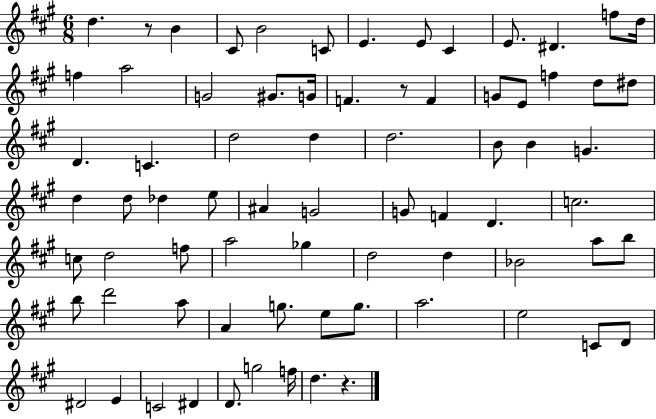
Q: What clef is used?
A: treble